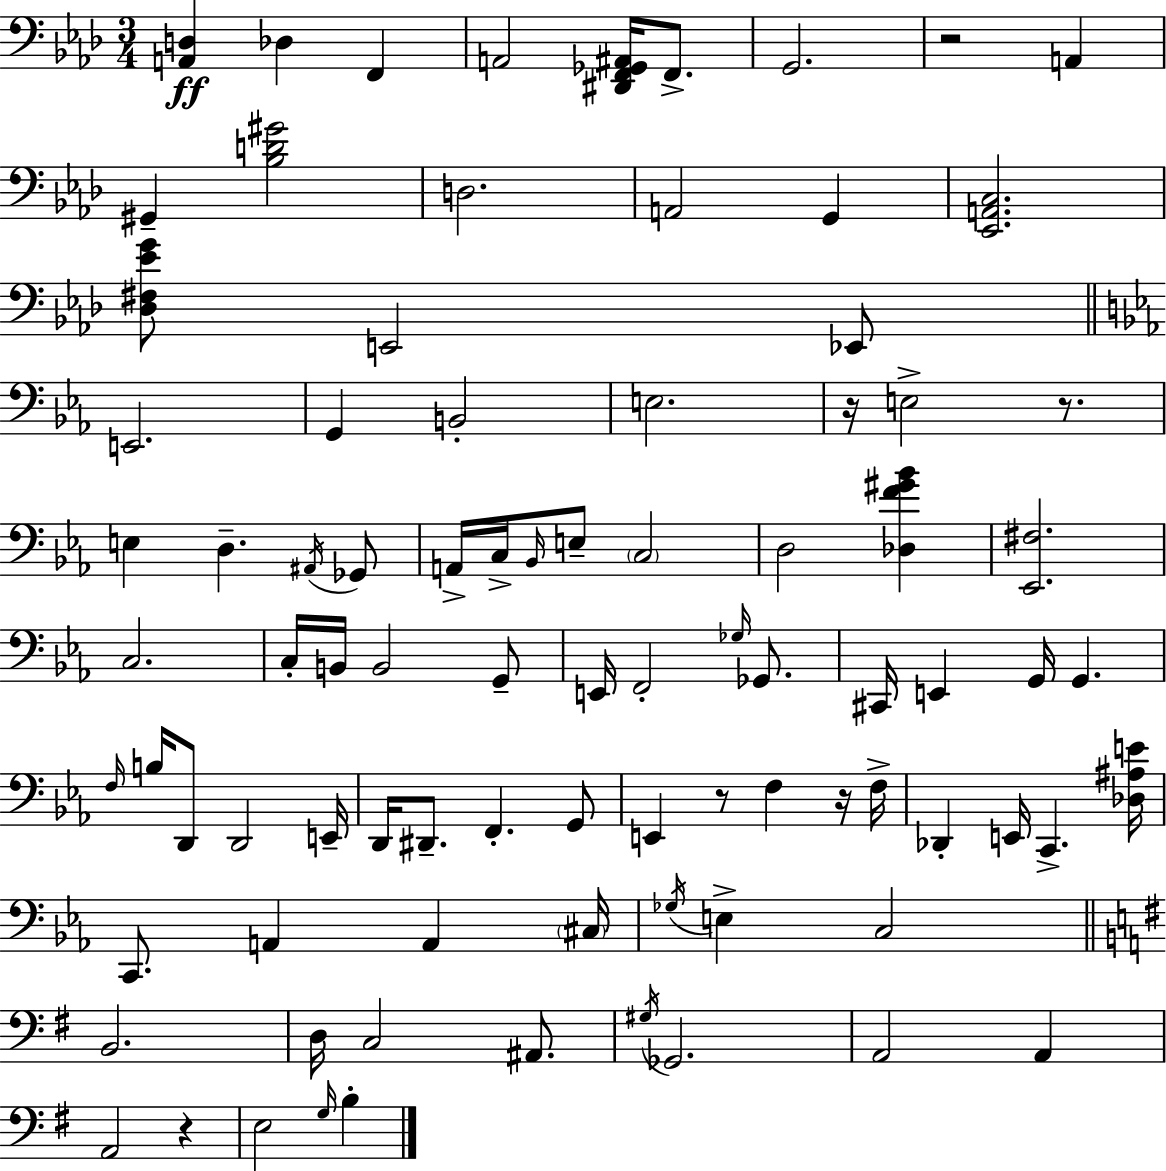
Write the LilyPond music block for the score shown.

{
  \clef bass
  \numericTimeSignature
  \time 3/4
  \key aes \major
  <a, d>4\ff des4 f,4 | a,2 <dis, f, ges, ais,>16 f,8.-> | g,2. | r2 a,4 | \break gis,4-- <bes d' gis'>2 | d2. | a,2 g,4 | <ees, a, c>2. | \break <des fis ees' g'>8 e,2 ees,8 | \bar "||" \break \key ees \major e,2. | g,4 b,2-. | e2. | r16 e2-> r8. | \break e4 d4.-- \acciaccatura { ais,16 } ges,8 | a,16-> c16-> \grace { bes,16 } e8-- \parenthesize c2 | d2 <des f' gis' bes'>4 | <ees, fis>2. | \break c2. | c16-. b,16 b,2 g,8-- | e,16 f,2-. \grace { ges16 } ges,8. | cis,16 e,4 g,16 g,4. | \break \grace { f16 } b16 d,8 d,2 e,16-- | d,16 dis,8.-- f,4.-. g,8 | e,4 r8 f4 r16 f16-> | des,4-. e,16 c,4.-> <des ais e'>16 | \break c,8. a,4 a,4 \parenthesize cis16 | \acciaccatura { ges16 } e4-> c2 | \bar "||" \break \key e \minor b,2. | d16 c2 ais,8. | \acciaccatura { gis16 } ges,2. | a,2 a,4 | \break a,2 r4 | e2 \grace { g16 } b4-. | \bar "|."
}